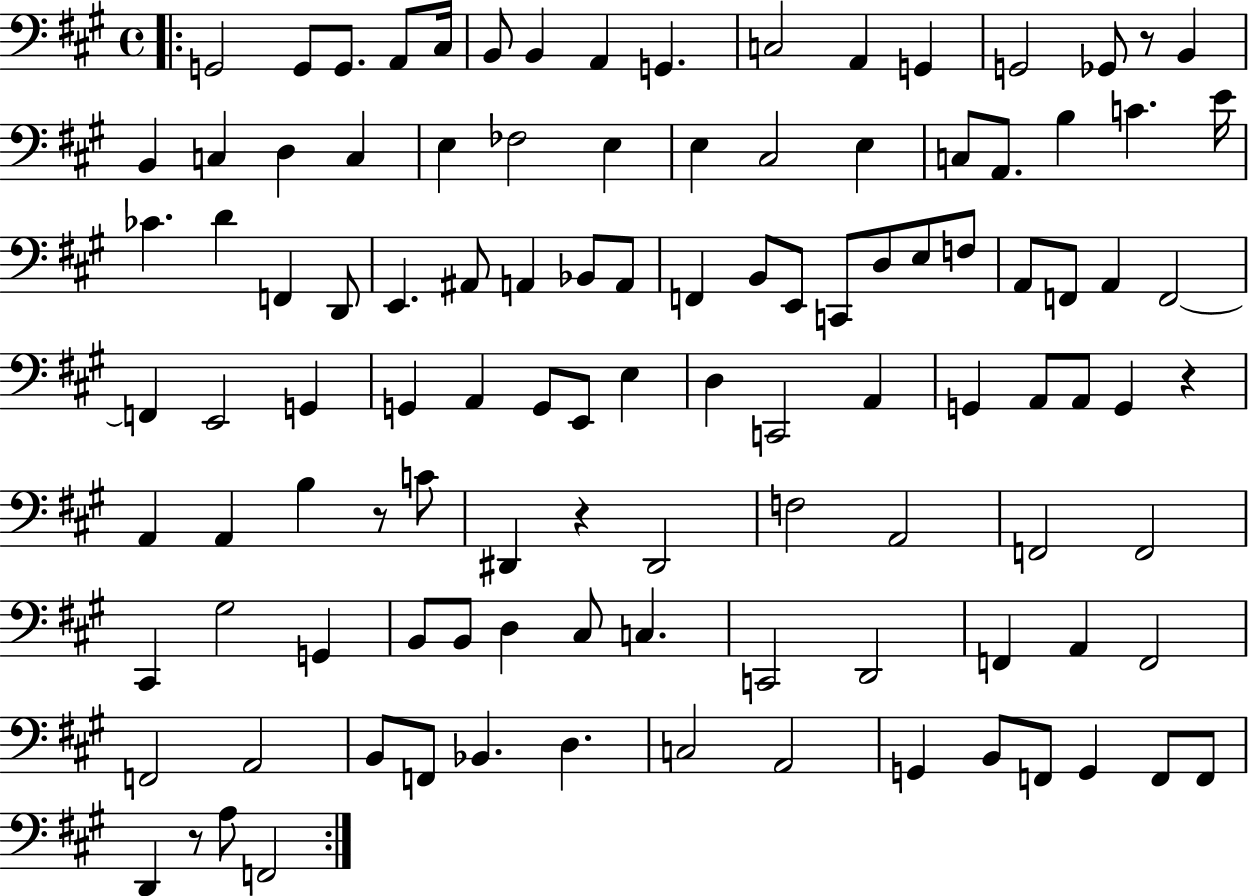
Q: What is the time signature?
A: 4/4